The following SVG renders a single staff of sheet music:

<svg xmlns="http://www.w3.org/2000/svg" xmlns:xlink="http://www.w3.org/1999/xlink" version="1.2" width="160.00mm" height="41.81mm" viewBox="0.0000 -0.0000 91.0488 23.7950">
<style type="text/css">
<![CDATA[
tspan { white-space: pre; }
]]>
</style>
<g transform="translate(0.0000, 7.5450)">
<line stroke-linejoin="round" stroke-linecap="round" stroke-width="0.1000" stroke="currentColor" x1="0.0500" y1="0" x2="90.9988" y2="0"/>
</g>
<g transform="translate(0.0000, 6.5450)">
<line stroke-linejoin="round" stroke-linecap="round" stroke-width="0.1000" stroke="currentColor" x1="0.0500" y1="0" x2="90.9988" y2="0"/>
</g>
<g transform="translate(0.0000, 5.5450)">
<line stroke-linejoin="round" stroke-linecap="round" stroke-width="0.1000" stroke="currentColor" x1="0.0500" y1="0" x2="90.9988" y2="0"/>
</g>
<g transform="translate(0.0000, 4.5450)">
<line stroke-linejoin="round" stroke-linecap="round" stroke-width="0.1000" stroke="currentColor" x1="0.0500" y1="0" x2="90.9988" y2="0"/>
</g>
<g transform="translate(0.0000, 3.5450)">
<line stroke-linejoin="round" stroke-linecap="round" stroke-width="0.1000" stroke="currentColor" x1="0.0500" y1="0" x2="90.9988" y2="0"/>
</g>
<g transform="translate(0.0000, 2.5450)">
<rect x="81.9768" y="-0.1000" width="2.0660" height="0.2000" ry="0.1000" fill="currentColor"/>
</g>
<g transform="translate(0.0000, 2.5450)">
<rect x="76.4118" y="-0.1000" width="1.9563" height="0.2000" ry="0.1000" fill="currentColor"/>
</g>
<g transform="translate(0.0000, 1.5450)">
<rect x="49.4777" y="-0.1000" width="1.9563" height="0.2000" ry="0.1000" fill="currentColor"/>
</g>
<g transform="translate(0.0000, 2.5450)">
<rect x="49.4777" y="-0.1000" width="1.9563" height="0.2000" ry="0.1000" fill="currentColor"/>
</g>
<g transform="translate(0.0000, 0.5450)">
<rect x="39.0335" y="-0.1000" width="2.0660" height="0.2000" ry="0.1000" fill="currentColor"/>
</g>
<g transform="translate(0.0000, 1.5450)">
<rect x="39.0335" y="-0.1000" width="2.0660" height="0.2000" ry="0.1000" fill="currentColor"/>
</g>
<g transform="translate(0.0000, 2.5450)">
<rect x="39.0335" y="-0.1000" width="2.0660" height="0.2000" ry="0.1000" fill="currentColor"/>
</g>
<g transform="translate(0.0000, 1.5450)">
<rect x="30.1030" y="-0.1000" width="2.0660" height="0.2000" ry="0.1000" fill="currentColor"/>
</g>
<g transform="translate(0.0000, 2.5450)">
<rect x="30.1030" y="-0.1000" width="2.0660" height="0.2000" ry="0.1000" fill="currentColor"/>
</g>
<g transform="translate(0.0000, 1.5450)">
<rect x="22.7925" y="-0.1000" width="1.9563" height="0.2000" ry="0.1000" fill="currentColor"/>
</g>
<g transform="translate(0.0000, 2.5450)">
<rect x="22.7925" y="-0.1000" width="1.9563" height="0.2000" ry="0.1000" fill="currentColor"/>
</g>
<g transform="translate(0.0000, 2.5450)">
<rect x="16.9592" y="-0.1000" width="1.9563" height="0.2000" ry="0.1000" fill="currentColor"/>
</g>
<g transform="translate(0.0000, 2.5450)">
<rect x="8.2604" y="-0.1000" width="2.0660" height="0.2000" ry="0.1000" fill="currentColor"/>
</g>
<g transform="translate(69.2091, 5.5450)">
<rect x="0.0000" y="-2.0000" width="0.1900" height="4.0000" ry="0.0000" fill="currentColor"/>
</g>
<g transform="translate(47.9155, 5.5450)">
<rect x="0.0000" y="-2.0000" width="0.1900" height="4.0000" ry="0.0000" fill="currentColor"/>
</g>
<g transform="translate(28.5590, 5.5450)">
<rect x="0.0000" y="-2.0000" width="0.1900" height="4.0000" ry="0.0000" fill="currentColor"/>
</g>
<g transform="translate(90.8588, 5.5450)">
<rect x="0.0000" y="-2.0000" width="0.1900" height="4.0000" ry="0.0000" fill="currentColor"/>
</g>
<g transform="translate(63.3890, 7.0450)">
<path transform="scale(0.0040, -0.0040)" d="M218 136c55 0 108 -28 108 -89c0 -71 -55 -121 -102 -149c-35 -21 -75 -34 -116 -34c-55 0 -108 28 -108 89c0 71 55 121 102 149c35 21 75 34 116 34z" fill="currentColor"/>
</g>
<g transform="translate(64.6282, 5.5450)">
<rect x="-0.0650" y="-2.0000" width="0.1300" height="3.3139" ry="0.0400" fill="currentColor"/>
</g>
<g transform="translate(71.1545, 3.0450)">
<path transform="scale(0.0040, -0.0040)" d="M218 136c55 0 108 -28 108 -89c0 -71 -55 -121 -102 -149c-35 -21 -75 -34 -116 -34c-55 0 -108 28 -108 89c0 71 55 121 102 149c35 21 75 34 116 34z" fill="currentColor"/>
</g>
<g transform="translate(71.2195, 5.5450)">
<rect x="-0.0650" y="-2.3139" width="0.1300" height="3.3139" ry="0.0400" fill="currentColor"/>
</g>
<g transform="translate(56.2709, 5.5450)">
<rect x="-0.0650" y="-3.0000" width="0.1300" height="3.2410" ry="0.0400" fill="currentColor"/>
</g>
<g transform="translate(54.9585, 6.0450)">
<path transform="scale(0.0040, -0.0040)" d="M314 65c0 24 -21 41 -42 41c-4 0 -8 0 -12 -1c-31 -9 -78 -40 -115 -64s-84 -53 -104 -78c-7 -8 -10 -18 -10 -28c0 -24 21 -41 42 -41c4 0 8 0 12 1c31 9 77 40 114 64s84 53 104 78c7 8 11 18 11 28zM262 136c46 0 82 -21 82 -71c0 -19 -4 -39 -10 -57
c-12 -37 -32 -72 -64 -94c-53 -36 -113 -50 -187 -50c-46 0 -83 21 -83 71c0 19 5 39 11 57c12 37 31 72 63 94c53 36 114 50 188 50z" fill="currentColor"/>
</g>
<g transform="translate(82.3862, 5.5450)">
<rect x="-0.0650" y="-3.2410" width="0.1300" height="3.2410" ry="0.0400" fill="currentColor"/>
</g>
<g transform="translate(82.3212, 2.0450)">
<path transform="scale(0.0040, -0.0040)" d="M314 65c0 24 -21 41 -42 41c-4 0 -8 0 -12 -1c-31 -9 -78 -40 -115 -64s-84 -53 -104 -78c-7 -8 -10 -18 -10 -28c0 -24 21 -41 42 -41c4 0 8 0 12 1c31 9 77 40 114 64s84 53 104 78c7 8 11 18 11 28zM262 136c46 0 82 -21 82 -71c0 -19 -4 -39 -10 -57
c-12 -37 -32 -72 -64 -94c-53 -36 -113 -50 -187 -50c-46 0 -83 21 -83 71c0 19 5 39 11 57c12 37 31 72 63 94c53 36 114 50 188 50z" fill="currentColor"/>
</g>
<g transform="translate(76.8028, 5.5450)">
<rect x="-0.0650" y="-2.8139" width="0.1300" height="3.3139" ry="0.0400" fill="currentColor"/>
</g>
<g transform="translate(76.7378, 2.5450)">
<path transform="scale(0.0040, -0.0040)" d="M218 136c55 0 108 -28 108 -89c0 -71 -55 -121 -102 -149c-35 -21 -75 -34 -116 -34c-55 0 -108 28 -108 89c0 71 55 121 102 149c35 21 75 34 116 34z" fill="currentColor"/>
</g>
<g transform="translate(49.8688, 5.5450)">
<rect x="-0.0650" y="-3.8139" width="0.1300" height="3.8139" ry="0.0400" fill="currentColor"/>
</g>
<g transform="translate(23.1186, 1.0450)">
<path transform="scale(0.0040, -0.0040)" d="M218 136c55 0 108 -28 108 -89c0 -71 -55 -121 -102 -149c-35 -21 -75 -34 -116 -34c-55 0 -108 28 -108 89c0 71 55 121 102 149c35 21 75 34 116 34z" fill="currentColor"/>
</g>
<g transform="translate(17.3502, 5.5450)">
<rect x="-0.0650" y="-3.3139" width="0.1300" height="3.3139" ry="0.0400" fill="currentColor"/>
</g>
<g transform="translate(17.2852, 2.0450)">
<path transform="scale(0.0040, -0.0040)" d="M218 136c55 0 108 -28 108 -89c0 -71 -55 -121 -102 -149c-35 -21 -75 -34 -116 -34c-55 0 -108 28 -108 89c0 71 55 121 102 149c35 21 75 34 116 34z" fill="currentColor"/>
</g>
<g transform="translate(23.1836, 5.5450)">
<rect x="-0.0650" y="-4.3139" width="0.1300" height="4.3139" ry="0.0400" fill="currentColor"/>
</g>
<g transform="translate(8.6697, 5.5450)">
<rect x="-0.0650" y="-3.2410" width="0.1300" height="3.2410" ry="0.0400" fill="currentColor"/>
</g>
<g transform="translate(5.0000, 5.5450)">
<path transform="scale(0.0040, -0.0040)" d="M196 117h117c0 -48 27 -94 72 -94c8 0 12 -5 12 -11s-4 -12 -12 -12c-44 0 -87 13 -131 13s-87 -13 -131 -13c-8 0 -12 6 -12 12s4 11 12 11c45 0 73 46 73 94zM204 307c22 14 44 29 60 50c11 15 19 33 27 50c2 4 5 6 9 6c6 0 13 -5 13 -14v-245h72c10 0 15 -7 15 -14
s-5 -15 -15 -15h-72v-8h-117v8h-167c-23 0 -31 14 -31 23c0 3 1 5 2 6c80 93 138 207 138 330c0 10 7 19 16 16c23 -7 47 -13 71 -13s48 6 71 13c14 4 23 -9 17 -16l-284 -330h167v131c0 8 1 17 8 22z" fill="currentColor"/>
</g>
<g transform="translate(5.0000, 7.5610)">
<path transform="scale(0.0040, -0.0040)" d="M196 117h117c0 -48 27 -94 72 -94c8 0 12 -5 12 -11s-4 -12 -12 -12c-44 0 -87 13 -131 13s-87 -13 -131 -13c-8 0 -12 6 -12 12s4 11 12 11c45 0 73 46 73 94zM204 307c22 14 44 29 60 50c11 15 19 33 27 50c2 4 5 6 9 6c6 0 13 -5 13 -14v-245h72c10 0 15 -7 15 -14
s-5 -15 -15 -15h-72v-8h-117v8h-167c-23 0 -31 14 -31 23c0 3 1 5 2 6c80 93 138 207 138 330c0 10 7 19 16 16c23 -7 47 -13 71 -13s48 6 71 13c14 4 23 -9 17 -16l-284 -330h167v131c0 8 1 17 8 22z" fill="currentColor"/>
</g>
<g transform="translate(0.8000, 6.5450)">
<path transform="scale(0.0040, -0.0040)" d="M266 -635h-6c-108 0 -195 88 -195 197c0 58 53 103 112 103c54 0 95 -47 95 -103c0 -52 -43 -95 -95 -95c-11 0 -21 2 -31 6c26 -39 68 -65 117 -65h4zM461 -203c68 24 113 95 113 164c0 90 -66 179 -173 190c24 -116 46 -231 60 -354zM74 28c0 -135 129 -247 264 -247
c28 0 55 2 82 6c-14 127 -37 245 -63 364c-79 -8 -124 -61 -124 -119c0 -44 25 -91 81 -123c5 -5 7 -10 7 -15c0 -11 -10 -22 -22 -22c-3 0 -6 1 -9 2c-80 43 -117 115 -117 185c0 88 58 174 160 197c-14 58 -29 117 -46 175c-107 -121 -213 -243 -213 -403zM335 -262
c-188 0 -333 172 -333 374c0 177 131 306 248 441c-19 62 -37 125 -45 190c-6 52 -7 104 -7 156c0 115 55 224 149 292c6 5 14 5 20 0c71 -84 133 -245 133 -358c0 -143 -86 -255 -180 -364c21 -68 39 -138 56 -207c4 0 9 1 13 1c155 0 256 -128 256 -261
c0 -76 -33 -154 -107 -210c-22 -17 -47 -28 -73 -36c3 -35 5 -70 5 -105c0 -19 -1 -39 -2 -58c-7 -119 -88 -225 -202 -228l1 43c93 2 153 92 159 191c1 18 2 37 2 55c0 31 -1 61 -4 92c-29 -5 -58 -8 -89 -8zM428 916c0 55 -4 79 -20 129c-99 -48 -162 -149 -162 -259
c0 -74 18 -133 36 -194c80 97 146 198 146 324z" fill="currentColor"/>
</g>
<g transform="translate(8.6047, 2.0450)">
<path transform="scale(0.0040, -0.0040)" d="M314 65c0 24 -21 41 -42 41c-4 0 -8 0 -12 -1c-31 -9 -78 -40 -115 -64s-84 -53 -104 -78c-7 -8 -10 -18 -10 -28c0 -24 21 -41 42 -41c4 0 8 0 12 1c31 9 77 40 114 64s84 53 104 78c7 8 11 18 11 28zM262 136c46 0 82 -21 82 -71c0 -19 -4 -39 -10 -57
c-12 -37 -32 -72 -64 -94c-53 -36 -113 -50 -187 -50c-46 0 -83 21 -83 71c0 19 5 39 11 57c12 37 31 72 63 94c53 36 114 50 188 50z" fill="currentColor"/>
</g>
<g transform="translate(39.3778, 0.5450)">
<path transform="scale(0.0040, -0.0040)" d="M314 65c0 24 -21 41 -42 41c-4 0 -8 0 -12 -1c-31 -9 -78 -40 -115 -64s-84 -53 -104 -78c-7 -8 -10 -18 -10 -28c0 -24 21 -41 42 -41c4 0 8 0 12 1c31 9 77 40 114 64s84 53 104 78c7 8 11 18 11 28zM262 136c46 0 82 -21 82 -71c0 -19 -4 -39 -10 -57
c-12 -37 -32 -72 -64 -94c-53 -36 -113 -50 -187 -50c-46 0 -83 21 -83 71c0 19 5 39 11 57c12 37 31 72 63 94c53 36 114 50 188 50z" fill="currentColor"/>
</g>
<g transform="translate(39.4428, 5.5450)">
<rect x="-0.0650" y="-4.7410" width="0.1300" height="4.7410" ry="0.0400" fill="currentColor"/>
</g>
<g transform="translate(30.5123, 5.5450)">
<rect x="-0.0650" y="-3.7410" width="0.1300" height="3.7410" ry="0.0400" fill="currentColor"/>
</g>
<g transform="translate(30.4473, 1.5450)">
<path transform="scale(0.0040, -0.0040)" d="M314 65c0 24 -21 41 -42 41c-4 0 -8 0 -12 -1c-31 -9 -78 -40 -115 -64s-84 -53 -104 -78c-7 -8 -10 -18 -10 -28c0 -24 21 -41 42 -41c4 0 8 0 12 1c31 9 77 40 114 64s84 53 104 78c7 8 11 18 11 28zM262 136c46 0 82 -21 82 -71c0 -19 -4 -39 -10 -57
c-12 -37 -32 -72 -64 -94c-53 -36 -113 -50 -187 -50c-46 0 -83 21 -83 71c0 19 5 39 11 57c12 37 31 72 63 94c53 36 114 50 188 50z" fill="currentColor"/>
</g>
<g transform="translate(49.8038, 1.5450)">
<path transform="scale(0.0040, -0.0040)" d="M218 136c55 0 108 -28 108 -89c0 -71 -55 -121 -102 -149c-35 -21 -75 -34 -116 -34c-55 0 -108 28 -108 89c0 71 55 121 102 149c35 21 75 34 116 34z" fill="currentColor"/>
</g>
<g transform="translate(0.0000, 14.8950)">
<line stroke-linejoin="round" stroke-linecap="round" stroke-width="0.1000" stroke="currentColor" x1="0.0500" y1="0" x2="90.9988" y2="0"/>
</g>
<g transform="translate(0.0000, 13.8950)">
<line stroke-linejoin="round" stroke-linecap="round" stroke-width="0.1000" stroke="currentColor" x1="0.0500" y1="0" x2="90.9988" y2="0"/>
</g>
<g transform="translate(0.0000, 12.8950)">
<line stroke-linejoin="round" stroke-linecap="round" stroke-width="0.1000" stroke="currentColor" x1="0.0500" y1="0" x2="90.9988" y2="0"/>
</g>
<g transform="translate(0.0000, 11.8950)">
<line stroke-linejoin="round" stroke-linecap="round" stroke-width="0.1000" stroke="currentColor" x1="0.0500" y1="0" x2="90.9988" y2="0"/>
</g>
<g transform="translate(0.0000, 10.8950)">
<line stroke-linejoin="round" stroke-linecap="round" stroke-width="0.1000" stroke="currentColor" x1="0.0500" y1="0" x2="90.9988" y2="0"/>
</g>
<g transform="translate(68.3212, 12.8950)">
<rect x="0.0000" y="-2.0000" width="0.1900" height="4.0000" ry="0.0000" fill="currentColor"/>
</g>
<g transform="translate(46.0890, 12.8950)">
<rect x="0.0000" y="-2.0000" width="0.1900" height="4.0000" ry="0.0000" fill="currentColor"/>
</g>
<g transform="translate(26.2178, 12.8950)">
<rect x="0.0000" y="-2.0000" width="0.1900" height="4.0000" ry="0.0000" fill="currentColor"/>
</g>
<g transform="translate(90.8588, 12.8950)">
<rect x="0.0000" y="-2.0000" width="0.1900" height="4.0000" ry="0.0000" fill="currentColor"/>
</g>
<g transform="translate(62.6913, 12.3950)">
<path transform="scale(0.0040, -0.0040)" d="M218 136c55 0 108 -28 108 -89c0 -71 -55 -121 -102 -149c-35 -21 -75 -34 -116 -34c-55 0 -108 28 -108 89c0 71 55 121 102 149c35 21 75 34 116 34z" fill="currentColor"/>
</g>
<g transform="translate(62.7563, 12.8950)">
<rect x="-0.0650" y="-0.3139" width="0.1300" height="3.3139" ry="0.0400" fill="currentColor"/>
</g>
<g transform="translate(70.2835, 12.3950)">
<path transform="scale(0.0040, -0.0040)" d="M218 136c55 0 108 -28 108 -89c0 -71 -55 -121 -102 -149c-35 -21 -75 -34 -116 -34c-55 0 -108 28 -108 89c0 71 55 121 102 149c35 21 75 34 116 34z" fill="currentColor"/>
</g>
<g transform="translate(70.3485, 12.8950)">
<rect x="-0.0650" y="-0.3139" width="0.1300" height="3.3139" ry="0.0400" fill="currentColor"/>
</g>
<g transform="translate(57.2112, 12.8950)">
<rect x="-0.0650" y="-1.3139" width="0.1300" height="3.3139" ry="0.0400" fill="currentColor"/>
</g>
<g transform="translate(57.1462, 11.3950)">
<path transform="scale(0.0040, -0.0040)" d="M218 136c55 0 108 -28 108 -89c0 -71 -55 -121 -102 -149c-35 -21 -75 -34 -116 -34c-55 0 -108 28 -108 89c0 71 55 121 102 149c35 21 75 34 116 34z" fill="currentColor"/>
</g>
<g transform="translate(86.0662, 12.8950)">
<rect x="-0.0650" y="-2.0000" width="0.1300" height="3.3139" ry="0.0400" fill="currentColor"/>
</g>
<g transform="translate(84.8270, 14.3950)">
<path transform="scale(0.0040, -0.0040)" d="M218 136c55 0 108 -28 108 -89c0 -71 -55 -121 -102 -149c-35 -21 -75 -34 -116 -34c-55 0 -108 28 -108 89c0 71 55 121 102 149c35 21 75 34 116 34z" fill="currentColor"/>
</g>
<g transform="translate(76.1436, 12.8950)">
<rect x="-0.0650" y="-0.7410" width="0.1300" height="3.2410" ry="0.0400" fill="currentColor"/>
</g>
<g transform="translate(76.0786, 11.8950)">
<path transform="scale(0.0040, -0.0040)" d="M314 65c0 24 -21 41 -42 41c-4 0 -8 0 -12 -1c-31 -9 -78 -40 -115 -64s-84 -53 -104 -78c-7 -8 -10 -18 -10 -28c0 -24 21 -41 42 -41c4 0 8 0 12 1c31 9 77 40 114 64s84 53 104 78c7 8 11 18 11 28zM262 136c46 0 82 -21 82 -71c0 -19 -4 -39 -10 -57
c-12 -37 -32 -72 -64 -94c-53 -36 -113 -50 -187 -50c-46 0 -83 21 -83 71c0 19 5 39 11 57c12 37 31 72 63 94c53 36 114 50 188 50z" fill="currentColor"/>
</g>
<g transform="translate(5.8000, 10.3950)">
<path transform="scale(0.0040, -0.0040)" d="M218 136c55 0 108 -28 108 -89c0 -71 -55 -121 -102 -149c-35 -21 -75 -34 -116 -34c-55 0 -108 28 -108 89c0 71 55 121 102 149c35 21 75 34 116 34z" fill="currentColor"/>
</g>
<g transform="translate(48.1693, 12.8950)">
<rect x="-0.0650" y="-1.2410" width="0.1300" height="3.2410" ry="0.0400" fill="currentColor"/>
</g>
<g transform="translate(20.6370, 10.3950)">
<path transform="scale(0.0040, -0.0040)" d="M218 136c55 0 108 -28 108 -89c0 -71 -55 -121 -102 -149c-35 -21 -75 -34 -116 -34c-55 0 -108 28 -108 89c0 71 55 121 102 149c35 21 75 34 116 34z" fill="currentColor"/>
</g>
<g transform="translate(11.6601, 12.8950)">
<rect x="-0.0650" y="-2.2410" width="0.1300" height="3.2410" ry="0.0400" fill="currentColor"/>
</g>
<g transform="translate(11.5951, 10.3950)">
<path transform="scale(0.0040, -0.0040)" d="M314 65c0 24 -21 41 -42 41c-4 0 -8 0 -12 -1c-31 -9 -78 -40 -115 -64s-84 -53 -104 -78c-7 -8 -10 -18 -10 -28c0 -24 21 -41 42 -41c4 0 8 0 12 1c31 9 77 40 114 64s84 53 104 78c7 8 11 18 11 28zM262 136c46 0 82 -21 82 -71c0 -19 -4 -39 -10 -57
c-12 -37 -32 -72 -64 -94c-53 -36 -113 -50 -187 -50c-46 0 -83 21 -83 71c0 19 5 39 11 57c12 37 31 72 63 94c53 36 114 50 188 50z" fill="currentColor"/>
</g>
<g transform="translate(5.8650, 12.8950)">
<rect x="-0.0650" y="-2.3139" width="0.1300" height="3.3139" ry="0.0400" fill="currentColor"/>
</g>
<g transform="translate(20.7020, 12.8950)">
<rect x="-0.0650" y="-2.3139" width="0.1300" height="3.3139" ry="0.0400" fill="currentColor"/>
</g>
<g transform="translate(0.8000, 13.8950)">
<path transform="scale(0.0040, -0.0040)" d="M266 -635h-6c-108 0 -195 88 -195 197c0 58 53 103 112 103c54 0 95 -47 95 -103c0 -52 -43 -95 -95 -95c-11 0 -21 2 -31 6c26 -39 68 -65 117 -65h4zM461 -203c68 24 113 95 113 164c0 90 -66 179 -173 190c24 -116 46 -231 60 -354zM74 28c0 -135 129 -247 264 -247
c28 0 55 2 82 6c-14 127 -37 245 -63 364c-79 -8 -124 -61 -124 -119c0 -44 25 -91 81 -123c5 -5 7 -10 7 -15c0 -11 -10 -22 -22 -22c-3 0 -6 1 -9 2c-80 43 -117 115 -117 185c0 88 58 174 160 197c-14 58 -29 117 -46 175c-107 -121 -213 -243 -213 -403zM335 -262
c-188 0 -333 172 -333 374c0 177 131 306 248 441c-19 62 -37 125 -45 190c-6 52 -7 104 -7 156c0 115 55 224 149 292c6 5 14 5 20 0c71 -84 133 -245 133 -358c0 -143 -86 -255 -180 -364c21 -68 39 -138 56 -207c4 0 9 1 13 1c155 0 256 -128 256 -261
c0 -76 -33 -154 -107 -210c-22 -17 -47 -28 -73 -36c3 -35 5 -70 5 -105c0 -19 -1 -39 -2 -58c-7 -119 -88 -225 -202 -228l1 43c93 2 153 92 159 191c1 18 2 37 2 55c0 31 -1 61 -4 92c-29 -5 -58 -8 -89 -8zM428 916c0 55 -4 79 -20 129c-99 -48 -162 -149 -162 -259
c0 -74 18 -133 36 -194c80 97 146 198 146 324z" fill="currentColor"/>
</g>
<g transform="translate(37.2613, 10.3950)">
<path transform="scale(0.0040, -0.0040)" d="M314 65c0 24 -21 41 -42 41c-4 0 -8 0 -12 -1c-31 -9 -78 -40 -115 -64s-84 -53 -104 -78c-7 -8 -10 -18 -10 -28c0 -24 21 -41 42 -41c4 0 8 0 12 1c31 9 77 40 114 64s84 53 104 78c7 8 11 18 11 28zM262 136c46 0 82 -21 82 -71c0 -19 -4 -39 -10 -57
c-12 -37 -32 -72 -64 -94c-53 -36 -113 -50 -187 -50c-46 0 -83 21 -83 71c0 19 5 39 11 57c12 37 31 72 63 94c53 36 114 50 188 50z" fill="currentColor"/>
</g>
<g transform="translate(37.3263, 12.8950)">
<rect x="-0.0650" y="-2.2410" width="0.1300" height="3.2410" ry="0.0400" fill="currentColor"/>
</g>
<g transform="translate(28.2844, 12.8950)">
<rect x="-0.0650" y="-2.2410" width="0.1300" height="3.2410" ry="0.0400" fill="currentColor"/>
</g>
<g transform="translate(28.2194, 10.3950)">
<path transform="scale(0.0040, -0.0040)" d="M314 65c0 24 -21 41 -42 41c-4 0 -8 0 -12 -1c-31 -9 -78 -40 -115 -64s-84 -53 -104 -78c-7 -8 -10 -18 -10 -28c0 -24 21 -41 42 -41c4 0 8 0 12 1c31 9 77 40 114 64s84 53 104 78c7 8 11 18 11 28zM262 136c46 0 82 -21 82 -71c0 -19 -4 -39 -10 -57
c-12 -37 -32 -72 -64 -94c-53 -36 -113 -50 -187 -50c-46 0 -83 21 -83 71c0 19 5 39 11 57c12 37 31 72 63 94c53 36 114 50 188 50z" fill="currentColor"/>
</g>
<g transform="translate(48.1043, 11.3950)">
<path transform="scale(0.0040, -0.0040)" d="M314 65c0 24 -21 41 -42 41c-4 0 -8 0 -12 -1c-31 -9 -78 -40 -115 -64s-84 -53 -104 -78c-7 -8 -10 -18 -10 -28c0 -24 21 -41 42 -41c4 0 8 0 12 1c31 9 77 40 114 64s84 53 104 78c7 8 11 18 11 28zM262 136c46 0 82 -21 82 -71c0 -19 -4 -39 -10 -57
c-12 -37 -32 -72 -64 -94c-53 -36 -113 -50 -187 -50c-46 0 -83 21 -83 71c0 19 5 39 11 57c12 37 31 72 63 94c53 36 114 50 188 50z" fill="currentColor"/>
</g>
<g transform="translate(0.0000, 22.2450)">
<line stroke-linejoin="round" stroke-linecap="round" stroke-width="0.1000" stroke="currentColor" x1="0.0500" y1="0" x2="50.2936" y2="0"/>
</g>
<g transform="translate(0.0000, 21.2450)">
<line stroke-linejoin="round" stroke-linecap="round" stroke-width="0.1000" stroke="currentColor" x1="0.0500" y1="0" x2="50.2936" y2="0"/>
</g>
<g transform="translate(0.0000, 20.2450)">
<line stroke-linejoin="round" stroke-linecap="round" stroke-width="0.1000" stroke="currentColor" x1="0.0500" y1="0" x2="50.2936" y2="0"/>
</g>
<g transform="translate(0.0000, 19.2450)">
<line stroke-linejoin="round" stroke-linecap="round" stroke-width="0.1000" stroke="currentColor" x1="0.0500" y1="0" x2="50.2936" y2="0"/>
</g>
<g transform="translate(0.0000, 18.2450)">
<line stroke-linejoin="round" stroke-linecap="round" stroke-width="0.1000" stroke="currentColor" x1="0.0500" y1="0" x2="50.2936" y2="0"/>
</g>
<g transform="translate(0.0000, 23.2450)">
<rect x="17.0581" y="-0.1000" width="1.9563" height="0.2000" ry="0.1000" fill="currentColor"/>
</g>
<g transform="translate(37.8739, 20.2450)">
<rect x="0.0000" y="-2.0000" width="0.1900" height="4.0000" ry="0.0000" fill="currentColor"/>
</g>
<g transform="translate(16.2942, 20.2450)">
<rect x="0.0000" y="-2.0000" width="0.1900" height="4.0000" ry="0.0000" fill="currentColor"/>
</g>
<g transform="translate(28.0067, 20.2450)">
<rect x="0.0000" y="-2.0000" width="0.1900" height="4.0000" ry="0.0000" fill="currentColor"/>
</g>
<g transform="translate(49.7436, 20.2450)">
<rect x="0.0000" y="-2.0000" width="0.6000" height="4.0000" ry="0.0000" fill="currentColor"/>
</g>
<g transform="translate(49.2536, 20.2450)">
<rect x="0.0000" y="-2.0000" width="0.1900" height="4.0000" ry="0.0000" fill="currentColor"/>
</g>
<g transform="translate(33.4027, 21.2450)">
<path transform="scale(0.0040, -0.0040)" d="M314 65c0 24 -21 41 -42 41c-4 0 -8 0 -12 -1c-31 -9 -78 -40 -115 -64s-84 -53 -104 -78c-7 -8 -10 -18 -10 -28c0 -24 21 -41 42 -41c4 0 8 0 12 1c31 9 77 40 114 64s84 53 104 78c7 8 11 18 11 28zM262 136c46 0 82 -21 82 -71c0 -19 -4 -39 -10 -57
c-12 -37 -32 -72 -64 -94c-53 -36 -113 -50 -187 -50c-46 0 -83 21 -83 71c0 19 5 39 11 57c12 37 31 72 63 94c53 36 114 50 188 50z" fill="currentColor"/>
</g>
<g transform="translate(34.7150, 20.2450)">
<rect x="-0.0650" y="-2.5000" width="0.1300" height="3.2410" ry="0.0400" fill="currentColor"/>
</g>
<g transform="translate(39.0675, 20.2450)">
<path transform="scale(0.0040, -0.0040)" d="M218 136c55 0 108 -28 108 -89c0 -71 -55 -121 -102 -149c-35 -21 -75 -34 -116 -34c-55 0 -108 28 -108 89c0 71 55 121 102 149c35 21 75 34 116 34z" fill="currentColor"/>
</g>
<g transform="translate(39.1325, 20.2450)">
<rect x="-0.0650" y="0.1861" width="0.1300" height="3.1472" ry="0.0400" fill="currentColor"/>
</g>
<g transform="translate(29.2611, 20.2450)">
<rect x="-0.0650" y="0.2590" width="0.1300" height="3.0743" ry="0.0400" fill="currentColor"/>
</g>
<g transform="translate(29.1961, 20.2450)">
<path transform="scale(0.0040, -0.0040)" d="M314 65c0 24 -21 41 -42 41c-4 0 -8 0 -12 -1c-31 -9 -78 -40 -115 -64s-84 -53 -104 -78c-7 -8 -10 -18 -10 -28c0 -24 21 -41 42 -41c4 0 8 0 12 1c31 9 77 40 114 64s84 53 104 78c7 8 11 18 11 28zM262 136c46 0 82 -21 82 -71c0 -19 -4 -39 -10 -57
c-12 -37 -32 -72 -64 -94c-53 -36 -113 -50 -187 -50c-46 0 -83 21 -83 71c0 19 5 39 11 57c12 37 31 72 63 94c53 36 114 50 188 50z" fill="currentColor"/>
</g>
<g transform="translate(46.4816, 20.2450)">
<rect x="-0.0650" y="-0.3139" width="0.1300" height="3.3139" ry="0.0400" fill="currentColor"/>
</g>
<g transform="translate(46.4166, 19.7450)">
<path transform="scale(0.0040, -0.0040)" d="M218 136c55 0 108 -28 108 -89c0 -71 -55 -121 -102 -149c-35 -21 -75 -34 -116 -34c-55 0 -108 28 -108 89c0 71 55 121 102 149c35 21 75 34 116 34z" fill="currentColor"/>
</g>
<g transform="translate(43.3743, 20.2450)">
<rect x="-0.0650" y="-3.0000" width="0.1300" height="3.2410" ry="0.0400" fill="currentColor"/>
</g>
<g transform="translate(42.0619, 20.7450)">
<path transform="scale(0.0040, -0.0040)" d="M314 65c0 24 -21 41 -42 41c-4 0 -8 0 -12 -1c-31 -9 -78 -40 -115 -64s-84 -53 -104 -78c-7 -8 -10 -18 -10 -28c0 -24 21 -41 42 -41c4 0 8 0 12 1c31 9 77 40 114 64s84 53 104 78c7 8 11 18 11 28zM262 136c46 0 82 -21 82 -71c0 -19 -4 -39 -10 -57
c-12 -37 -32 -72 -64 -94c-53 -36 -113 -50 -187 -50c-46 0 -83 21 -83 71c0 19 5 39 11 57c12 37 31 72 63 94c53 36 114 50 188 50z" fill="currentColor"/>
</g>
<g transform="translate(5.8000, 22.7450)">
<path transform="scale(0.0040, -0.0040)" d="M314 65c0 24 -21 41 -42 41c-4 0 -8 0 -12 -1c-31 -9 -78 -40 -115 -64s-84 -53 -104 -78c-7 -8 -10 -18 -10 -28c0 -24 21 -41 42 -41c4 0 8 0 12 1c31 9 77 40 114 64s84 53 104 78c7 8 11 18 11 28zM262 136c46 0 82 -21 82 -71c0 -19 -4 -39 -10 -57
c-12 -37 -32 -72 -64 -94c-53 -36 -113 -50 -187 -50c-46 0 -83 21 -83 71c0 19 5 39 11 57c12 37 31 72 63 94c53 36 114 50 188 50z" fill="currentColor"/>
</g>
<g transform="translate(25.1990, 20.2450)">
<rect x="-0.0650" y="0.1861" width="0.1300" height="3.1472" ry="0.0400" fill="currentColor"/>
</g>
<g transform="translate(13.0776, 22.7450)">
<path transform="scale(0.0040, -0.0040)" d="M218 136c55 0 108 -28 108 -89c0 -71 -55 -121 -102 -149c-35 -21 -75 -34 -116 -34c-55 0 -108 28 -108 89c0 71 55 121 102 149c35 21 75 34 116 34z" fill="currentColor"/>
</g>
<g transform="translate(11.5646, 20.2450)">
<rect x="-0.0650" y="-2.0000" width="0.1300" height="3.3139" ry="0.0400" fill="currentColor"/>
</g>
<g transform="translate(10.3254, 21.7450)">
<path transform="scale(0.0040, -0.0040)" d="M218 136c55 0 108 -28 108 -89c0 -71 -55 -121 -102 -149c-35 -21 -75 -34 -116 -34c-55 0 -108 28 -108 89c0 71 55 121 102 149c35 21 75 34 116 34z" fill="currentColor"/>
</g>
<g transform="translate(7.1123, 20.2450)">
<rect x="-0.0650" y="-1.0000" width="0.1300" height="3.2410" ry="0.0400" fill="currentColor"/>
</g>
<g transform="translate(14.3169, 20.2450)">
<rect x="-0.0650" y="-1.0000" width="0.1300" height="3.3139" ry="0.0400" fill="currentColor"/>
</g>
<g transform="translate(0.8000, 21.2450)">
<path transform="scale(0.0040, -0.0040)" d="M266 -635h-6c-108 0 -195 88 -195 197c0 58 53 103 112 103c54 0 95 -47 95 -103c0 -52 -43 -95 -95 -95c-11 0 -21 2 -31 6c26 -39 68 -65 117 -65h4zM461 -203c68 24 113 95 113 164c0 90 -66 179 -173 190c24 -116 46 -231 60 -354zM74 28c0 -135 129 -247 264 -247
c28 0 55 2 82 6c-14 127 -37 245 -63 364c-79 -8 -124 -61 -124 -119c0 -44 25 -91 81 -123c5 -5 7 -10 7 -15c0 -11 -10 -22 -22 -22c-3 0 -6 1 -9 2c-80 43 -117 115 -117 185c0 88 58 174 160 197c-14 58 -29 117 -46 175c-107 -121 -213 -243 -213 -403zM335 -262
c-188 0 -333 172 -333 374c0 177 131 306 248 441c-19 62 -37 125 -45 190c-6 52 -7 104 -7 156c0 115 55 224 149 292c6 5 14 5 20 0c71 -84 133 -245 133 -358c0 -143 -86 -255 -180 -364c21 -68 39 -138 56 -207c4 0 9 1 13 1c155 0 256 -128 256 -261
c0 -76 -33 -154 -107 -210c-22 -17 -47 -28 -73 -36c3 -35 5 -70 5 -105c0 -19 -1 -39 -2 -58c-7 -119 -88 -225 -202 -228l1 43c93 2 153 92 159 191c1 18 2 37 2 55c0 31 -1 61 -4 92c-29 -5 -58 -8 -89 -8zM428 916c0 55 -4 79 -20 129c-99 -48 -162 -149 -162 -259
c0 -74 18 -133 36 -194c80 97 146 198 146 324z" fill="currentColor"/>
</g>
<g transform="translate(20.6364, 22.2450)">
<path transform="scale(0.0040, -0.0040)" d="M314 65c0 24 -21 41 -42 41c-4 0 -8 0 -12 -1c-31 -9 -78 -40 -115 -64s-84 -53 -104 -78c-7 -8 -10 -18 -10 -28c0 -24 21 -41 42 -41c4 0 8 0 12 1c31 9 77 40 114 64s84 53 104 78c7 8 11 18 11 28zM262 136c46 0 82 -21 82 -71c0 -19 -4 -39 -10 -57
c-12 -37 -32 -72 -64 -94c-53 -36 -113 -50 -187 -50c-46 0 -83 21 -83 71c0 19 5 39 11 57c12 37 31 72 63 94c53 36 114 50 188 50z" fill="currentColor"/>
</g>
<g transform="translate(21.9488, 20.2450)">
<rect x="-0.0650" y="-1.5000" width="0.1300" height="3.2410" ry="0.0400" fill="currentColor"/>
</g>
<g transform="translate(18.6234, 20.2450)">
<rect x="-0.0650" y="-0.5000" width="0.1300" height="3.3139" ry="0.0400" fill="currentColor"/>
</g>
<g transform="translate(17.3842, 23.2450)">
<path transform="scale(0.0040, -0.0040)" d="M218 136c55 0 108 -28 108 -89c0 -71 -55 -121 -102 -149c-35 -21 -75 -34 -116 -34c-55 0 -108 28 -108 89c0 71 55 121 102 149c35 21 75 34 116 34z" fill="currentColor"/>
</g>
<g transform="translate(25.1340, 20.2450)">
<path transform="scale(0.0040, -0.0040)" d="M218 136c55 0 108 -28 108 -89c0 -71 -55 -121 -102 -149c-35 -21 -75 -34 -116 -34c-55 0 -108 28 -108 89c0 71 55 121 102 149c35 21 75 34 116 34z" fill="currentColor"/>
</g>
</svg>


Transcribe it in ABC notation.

X:1
T:
M:4/4
L:1/8
K:C
b4 b2 d'2 | c'4 e'4 | c'2 A4 F2 | g2 a2 b4 |
g2 g4 g2 | g4 g4 | e4 e2 c2 | c2 d4 F2 |
D4 F2 D2 | C2 E4 B2 | B4 G4 | B2 A4 c2 |]